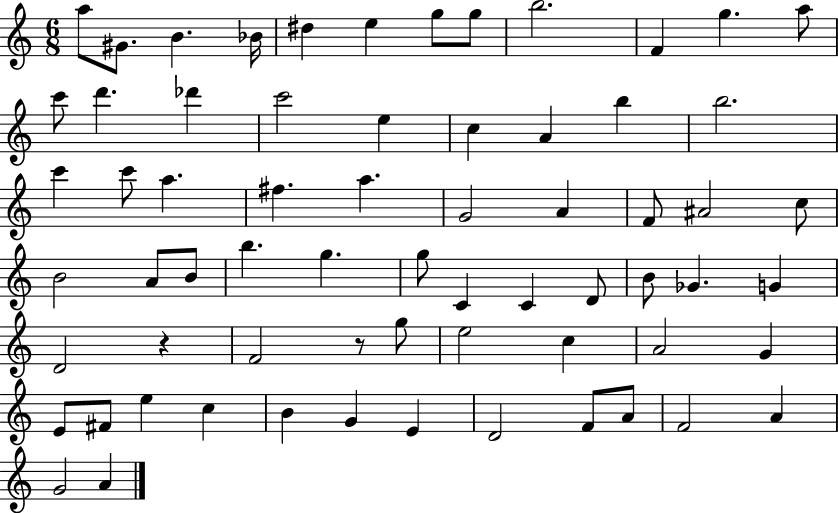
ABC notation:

X:1
T:
M:6/8
L:1/8
K:C
a ^G3/2 B3 _B/2 | ^d2 e2 g g | b6 | F2 g3 a |
c' d'3 _d'2 | c'4 e2 | c2 A2 b2 | b6 |
c'2 c' a3 | ^f3 a3 | G4 A2 | F ^A4 c |
B4 A B | b3 g3 | g C2 C2 D | B _G3 =G2 |
D4 z2 | F4 z g | e4 c2 | A4 G2 |
E ^F e2 c2 | B2 G2 E2 | D4 F A | F4 A2 |
G4 A2 |]